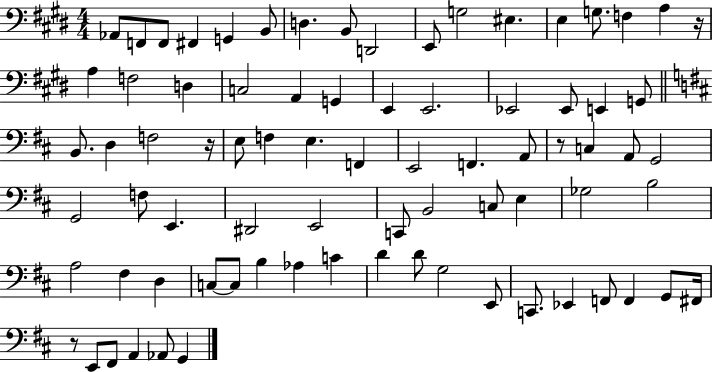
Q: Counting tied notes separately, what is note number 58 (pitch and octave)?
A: B3